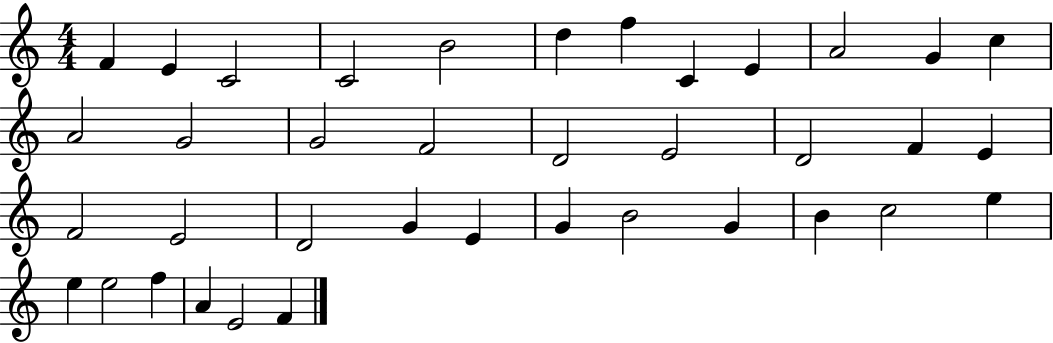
F4/q E4/q C4/h C4/h B4/h D5/q F5/q C4/q E4/q A4/h G4/q C5/q A4/h G4/h G4/h F4/h D4/h E4/h D4/h F4/q E4/q F4/h E4/h D4/h G4/q E4/q G4/q B4/h G4/q B4/q C5/h E5/q E5/q E5/h F5/q A4/q E4/h F4/q